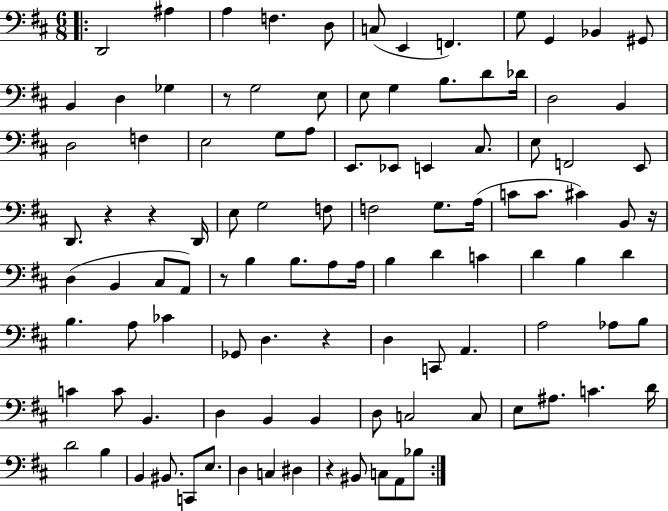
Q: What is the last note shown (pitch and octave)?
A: Bb3